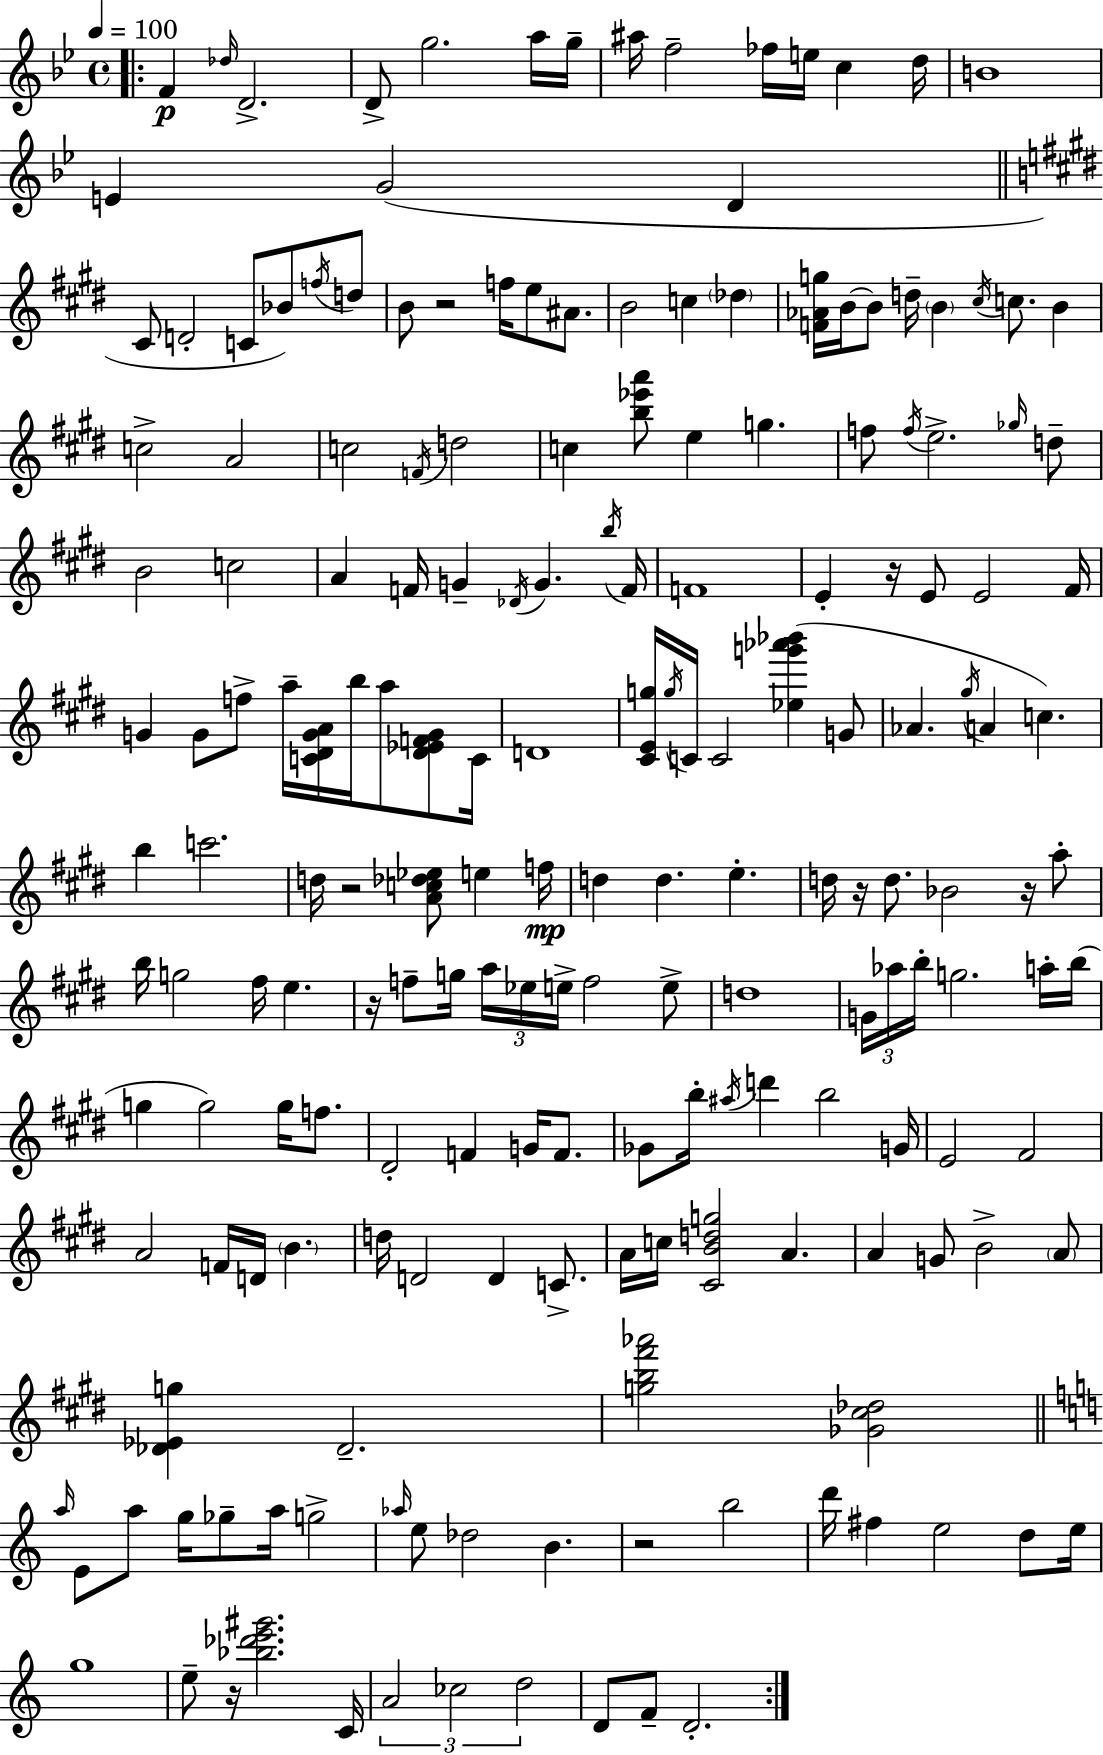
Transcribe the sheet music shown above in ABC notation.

X:1
T:
M:C
L:1/8
Q:1/4=100
K:Gm
|: !p!F2 {_d/2} !accent!=D6 | !accent!D g6 a/2 !tenuto!g/2 | ^a/2 !tenuto!f4 _f/2 =e/2 c2 d/2 | =B8 |
=E2 (G4 D2 ||
K:E
C .=D4 =C _B) {/=f/2} =d | B z4 =f/2 e ^A3/2 | B4 =c2 _d2 | [=F_A=g]/2 B/2- B !tenuto!=d/2 B2 {/c/2} =c3/2 B2 |
!accent!=c4 A4 | =c4 {/=F/2} =d4 | =c2 [b_e'a'] =e2 =g3 | =f {/=f/2} !accent!e6 {_g/2} !tenuto!=d |
B4 =c4 | A2 =F/2 !tenuto!=G2 {/_D/2} =G3 {/b/2} =F/2 | =F8 | .E2 z/2 E E4 F/2 |
=G2 =G !accent!=f !tenuto!a/2 [=CD=GA]/2 b/2 a [D_E=F=G] =C/2 | =D8 | [CE=g]/2 {/=g/2} =C/2 =C4 ([_e=g'_a'_b']2 =G | _A3 {/g/2} =A2 =c3) |
b2 =c'6 | =d/2 z4 [A=c_d_e] =e2 !mp!=f/2 | =d2 =d3 .e3 | =d/2 z/2 =d3/2 _B4 z/2 .a |
b/2 =g4 f/2 e3 | z/2 !tenuto!=f =g/2 (3a/2 _e/2 !accent!=e/2 =f4 !accent!=e | =d8 | (3=G/2 _a/2 .b/2 =g6 .=a/2 (b/2 |
=g2 =g4) =g/2 =f3/2 | .D4 =F2 =G/2 =F3/2 | _G .b/2 {/^a/2} =d'2 b4 =G/2 | E4 F4 |
A4 =F/2 =D/2 B3 | =d/2 =D4 =D2 !accent!=C3/2 | A/2 =c/2 [^CB=d=g]4 A3 | A2 =G !accent!B4 A |
[_D_E=g]2 !tenuto!_D6 | [=gbf'_a']4 [_Gc_d]4 ||
K:C
{a/2} E a g/2 !tenuto!_g a/2 !accent!=g4 | {_a/2} e _d4 B3 | z4 b4 | d'/2 ^f2 e4 d e/2 |
g8 | !tenuto!e z/2 [_b_d'e'^g']6 C/2 | (3A4 _c4 d4 | D !tenuto!F .D6 :|